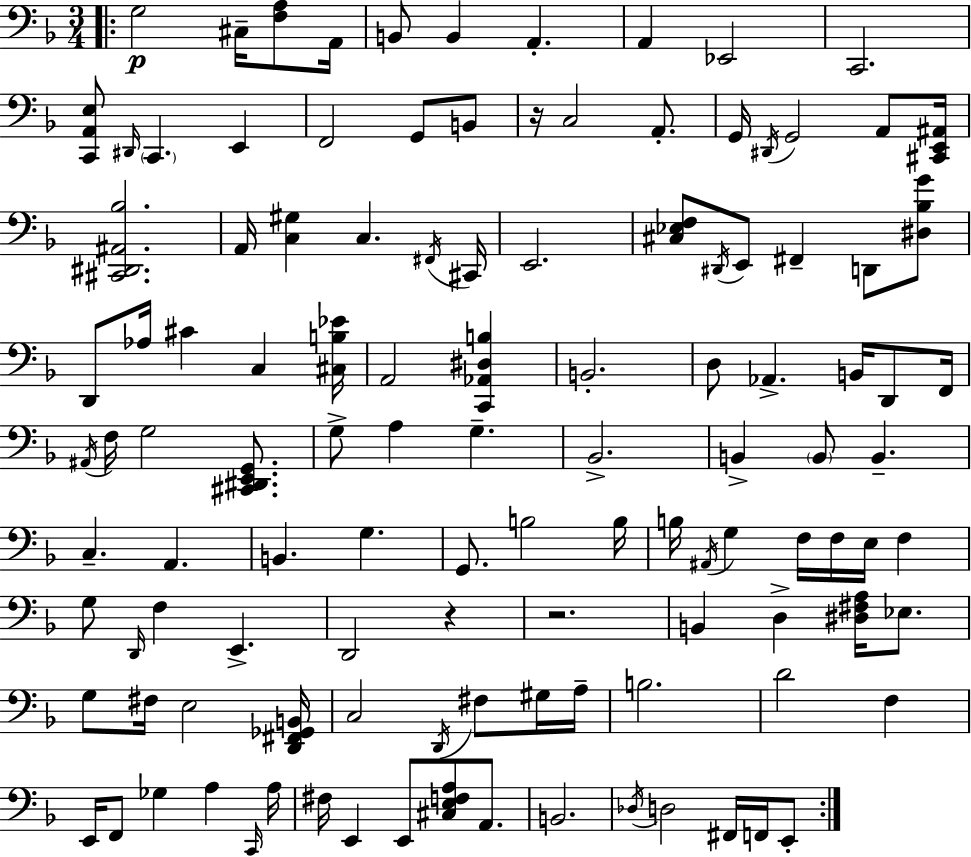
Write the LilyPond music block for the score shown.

{
  \clef bass
  \numericTimeSignature
  \time 3/4
  \key f \major
  \repeat volta 2 { \bar ".|:" g2\p cis16-- <f a>8 a,16 | b,8 b,4 a,4.-. | a,4 ees,2 | c,2. | \break <c, a, e>8 \grace { dis,16 } \parenthesize c,4. e,4 | f,2 g,8 b,8 | r16 c2 a,8.-. | g,16 \acciaccatura { dis,16 } g,2 a,8 <cis, e, ais,>16 | \break <cis, dis, ais, bes>2. | a,16 <c gis>4 c4. \acciaccatura { fis,16 } cis,16 | e,2. | <cis ees f>8 \acciaccatura { dis,16 } e,8 fis,4-- d,8 <dis bes g'>8 | \break d,8 aes16 cis'4 c4 <cis b ees'>16 | a,2 <c, aes, dis b>4 | b,2.-. | d8 aes,4.-> b,16 d,8 f,16 | \break \acciaccatura { ais,16 } f16 g2 <cis, dis, e, g,>8. | g8-> a4 g4.-- | bes,2.-> | b,4-> \parenthesize b,8 b,4.-- | \break c4.-- a,4. | b,4. g4. | g,8. b2 b16 | b16 \acciaccatura { ais,16 } g4 f16 f16 e16 f4 | \break g8 \grace { d,16 } f4 e,4.-> | d,2 r4 | r2. | b,4 d4-> <dis fis a>16 ees8. | \break g8 fis16 e2 <d, fis, ges, b,>16 | c2 \acciaccatura { d,16 } fis8 gis16 a16-- | b2. | d'2 f4 | \break e,16 f,8 ges4 a4 \grace { c,16 } a16 | fis16 e,4 e,8 <cis e f a>8 a,8. | b,2. | \acciaccatura { des16 } d2 fis,16 f,16 e,8-. | \break }
}